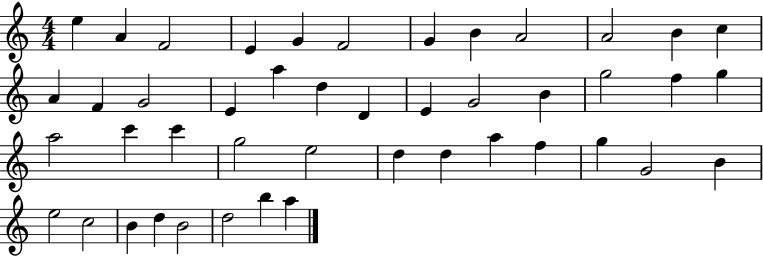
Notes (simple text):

E5/q A4/q F4/h E4/q G4/q F4/h G4/q B4/q A4/h A4/h B4/q C5/q A4/q F4/q G4/h E4/q A5/q D5/q D4/q E4/q G4/h B4/q G5/h F5/q G5/q A5/h C6/q C6/q G5/h E5/h D5/q D5/q A5/q F5/q G5/q G4/h B4/q E5/h C5/h B4/q D5/q B4/h D5/h B5/q A5/q